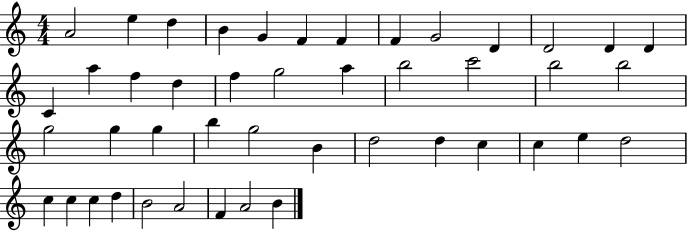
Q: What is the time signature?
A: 4/4